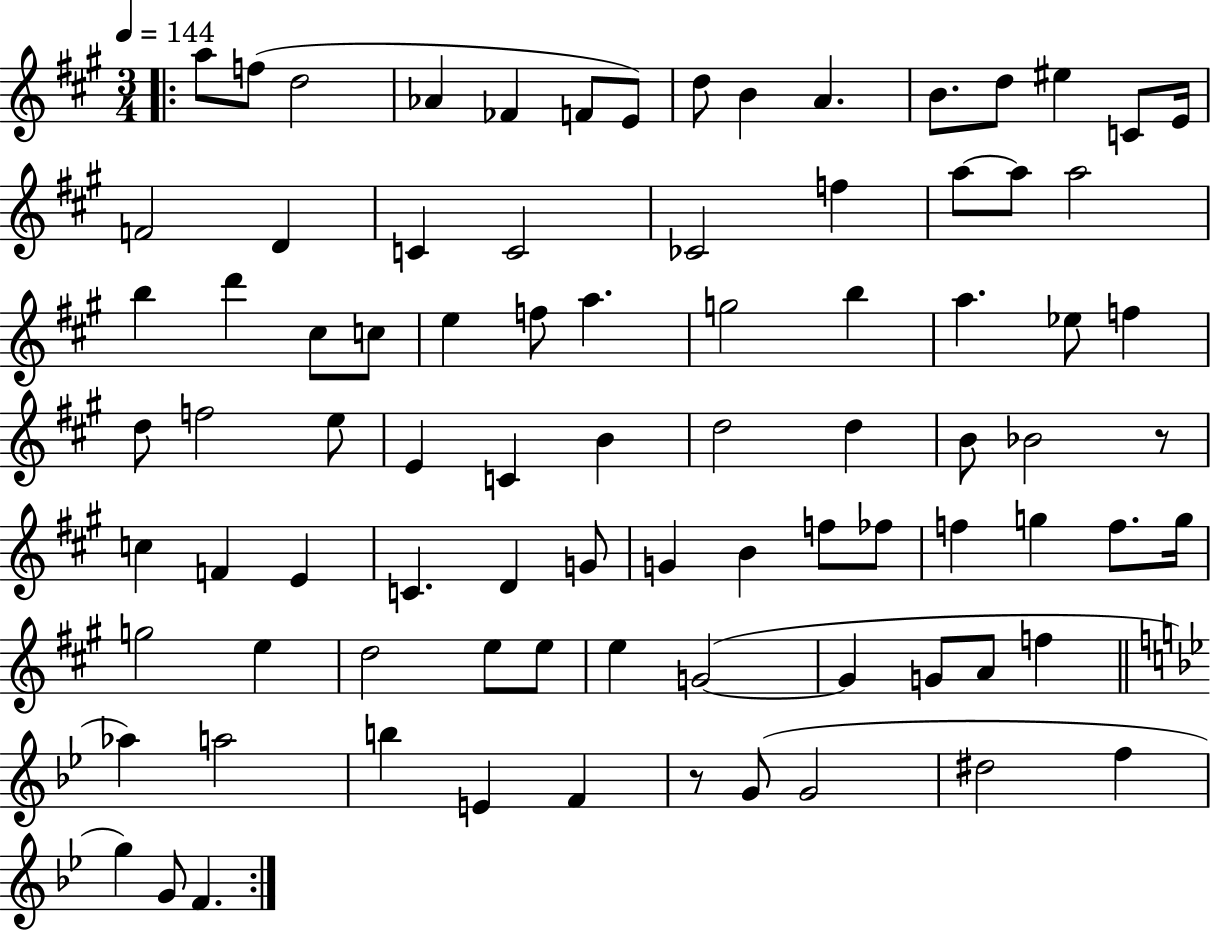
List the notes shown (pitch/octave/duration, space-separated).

A5/e F5/e D5/h Ab4/q Fb4/q F4/e E4/e D5/e B4/q A4/q. B4/e. D5/e E#5/q C4/e E4/s F4/h D4/q C4/q C4/h Cb4/h F5/q A5/e A5/e A5/h B5/q D6/q C#5/e C5/e E5/q F5/e A5/q. G5/h B5/q A5/q. Eb5/e F5/q D5/e F5/h E5/e E4/q C4/q B4/q D5/h D5/q B4/e Bb4/h R/e C5/q F4/q E4/q C4/q. D4/q G4/e G4/q B4/q F5/e Fb5/e F5/q G5/q F5/e. G5/s G5/h E5/q D5/h E5/e E5/e E5/q G4/h G4/q G4/e A4/e F5/q Ab5/q A5/h B5/q E4/q F4/q R/e G4/e G4/h D#5/h F5/q G5/q G4/e F4/q.